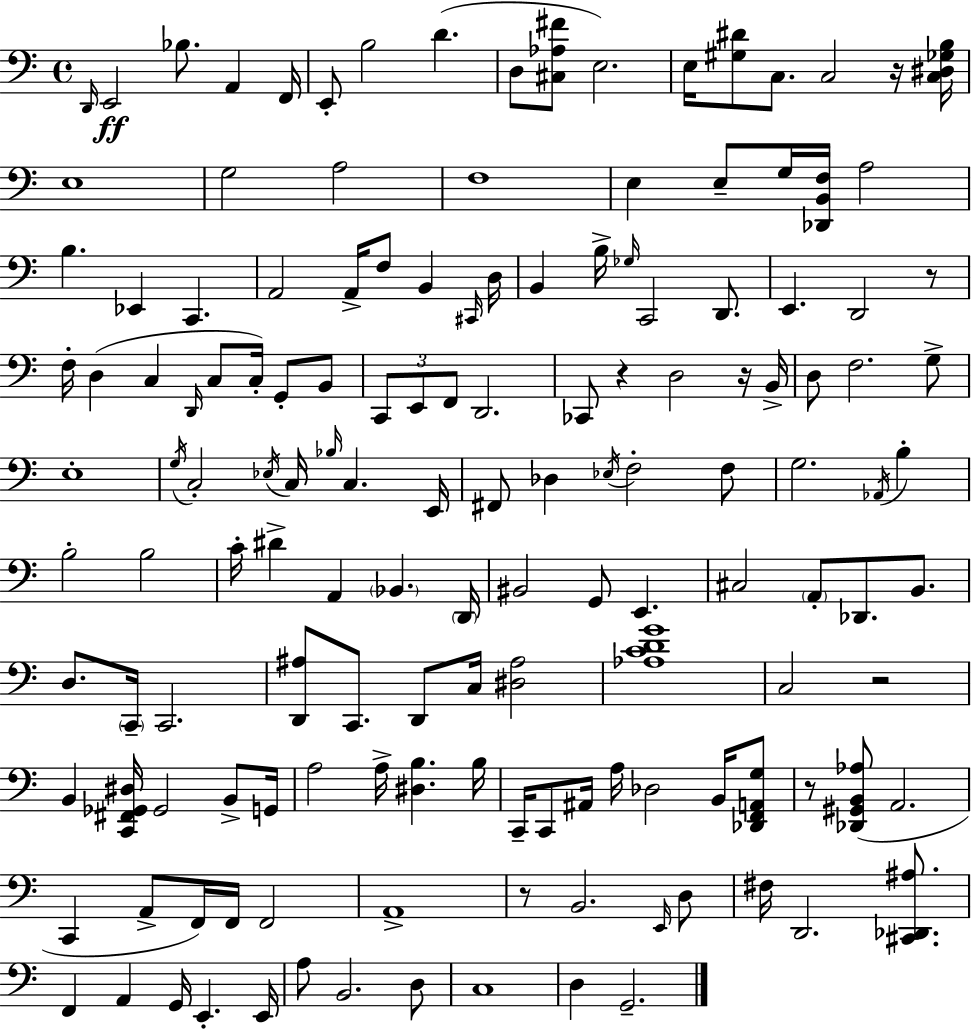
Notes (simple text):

{D2/s} E2/h Bb3/e. A2/q F2/s E2/e B3/h D4/q. D3/e [C#3,Ab3,F#4]/e E3/h. E3/s [G#3,D#4]/e C3/e. C3/h R/s [C3,D#3,Gb3,B3]/s E3/w G3/h A3/h F3/w E3/q E3/e G3/s [Db2,B2,F3]/s A3/h B3/q. Eb2/q C2/q. A2/h A2/s F3/e B2/q {C#2/s} D3/s B2/q B3/s {Gb3/s} C2/h D2/e. E2/q. D2/h R/e F3/s D3/q C3/q {D2/s} C3/e C3/s G2/e B2/e 3(C2/e E2/e F2/e) D2/h. Cb2/e R/q D3/h R/s B2/s D3/e F3/h. G3/e E3/w {G3/s} C3/h {Eb3/s} C3/s {Bb3/s} C3/q. E2/s F#2/e Db3/q {Eb3/s} F3/h F3/e G3/h. {Ab2/s} B3/q B3/h B3/h C4/s D#4/q A2/q Bb2/q. D2/s B#2/h G2/e E2/q. C#3/h A2/e Db2/e. B2/e. D3/e. C2/s C2/h. [D2,A#3]/e C2/e. D2/e C3/s [D#3,A#3]/h [Ab3,C4,D4,G4]/w C3/h R/h B2/q [C2,F#2,Gb2,D#3]/s Gb2/h B2/e G2/s A3/h A3/s [D#3,B3]/q. B3/s C2/s C2/e A#2/s A3/s Db3/h B2/s [Db2,F2,A2,G3]/e R/e [Db2,G#2,B2,Ab3]/e A2/h. C2/q A2/e F2/s F2/s F2/h A2/w R/e B2/h. {E2/s} D3/e F#3/s D2/h. [C#2,Db2,A#3]/e. F2/q A2/q G2/s E2/q. E2/s A3/e B2/h. D3/e C3/w D3/q G2/h.